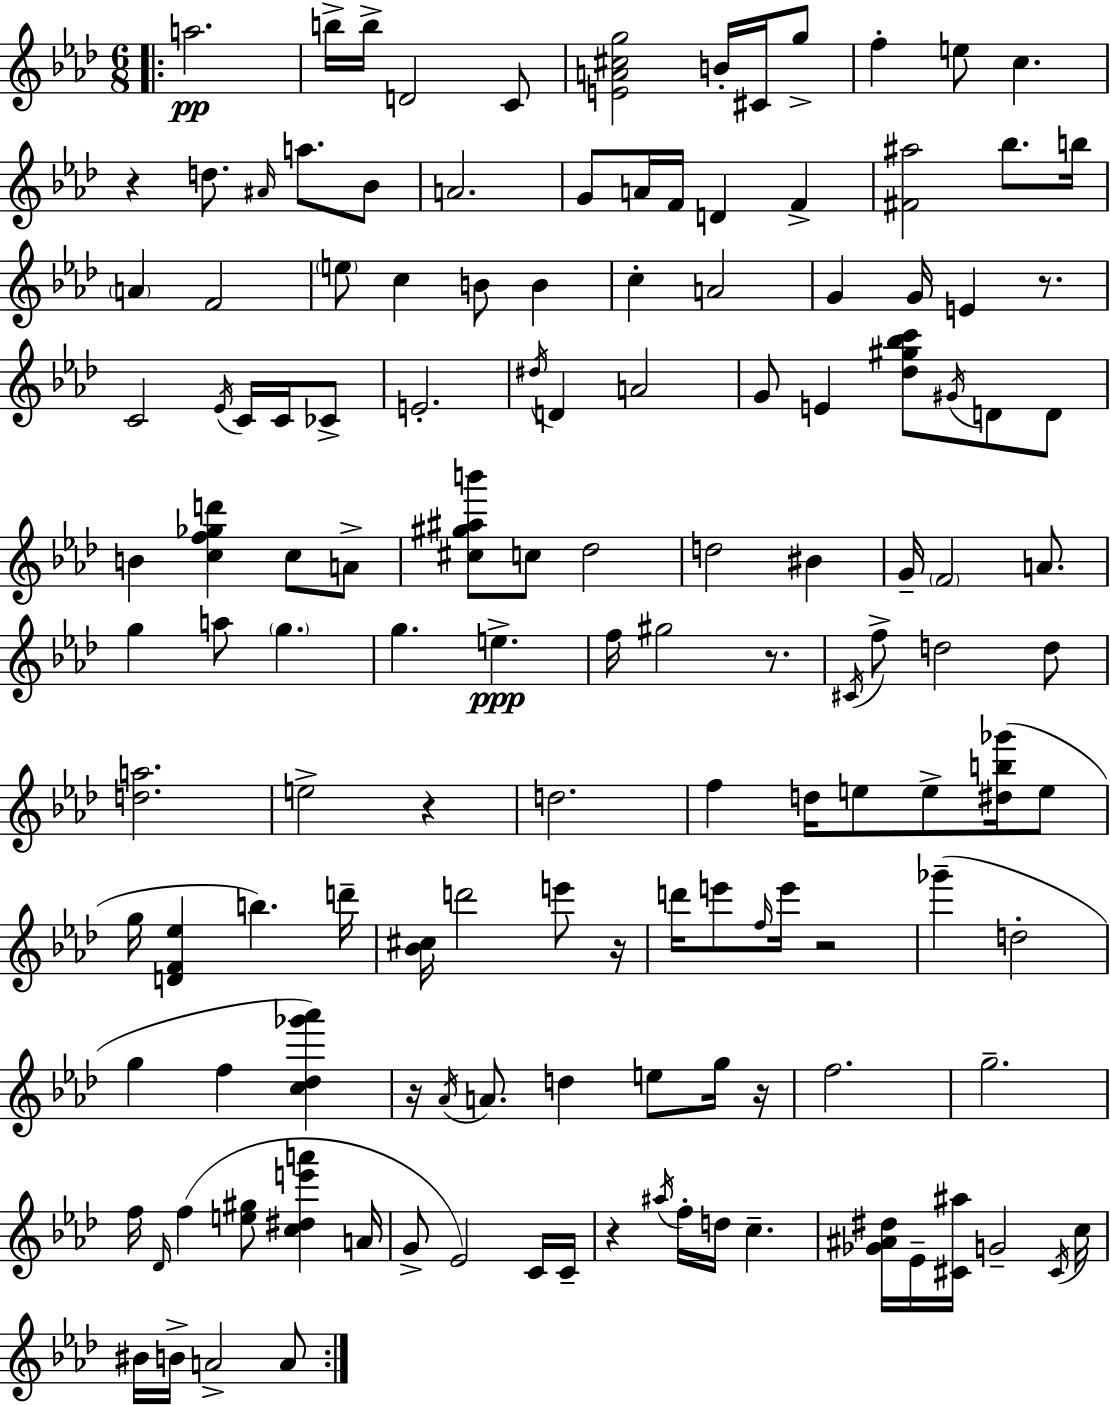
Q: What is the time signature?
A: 6/8